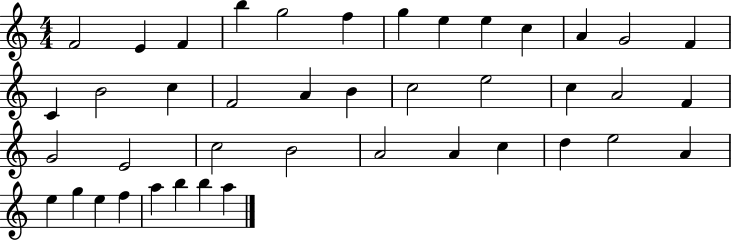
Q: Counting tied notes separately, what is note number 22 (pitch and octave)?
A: C5